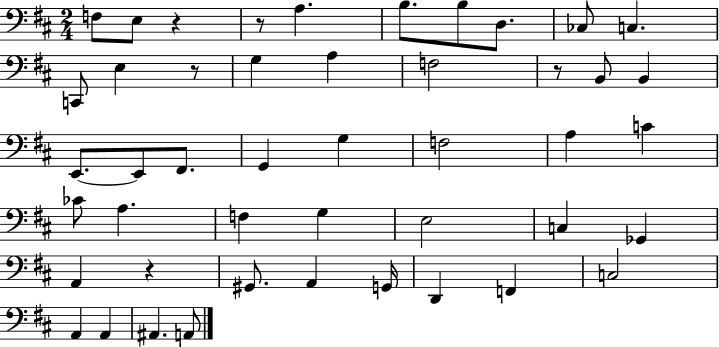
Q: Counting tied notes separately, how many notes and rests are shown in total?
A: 46